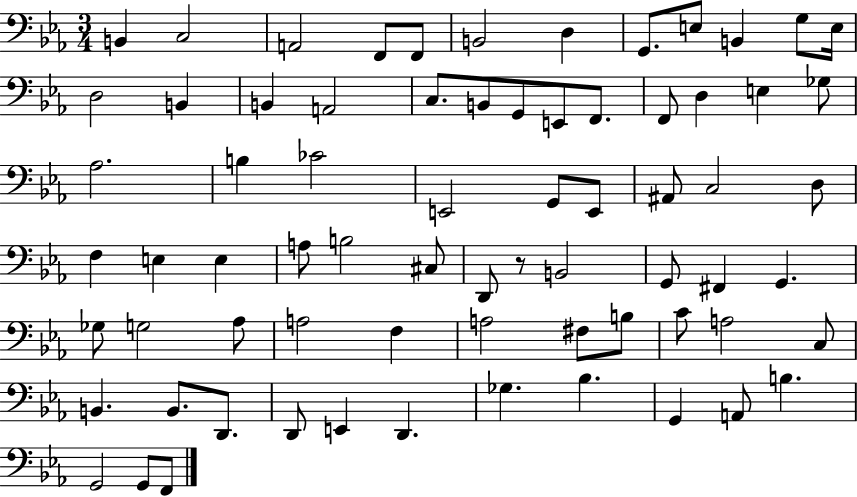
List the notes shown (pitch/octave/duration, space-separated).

B2/q C3/h A2/h F2/e F2/e B2/h D3/q G2/e. E3/e B2/q G3/e E3/s D3/h B2/q B2/q A2/h C3/e. B2/e G2/e E2/e F2/e. F2/e D3/q E3/q Gb3/e Ab3/h. B3/q Cb4/h E2/h G2/e E2/e A#2/e C3/h D3/e F3/q E3/q E3/q A3/e B3/h C#3/e D2/e R/e B2/h G2/e F#2/q G2/q. Gb3/e G3/h Ab3/e A3/h F3/q A3/h F#3/e B3/e C4/e A3/h C3/e B2/q. B2/e. D2/e. D2/e E2/q D2/q. Gb3/q. Bb3/q. G2/q A2/e B3/q. G2/h G2/e F2/e